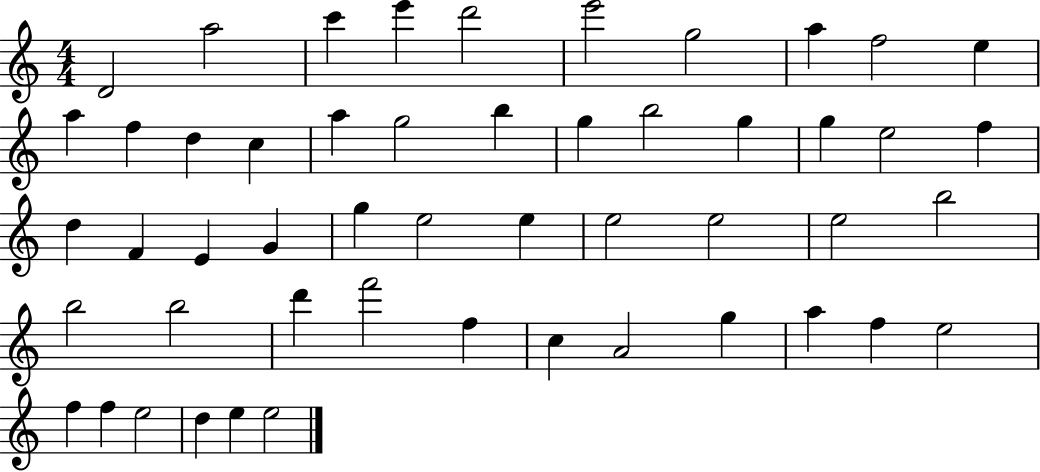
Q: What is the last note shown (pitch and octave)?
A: E5